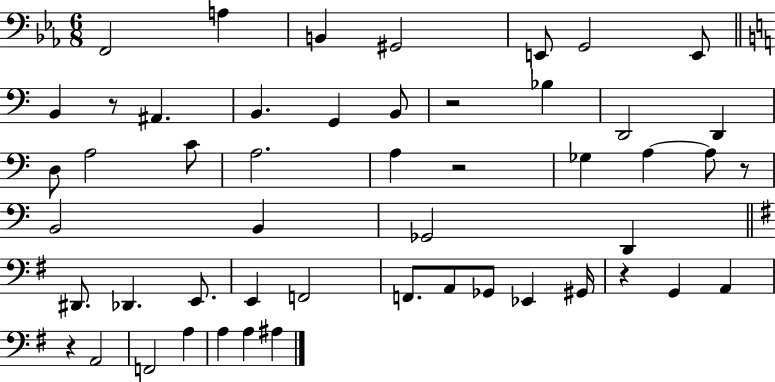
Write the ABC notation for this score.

X:1
T:
M:6/8
L:1/8
K:Eb clef=bass
F,,4 =A,2 | =B,,2 ^G,,4 | =E,, G,,4 =E,, ||
K:C clef=bass
B,,2 z ^A,,3 | B,,3 G,,2 B,, | z4 _B,2 | D,,4 D,,2 |
D, A,4 C | A,6 | A,2 z4 | _G,2 A,2- A, z |
B,,4 B,,2 | _G,,4 D,,2 ||
K:Em clef=bass
^D,,3/2 _D,,3 E,,3/2 | E,,2 =F,,4 | =F,,3/2 A,, _G,, _E,,2 ^G,,/2 | z2 G,,2 A,,2 |
z2 A,,4 | =F,,4 A,2 | A,2 A,2 ^A,2 |]